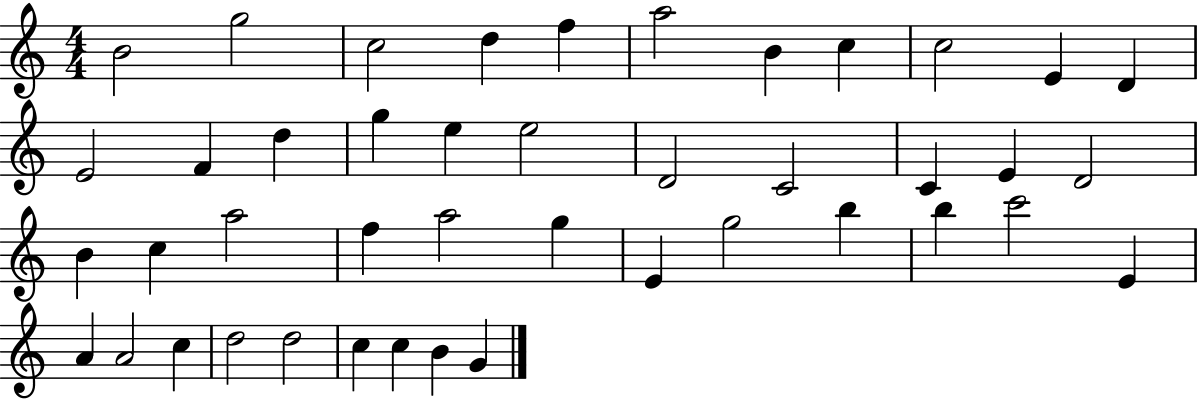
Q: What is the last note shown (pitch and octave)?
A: G4